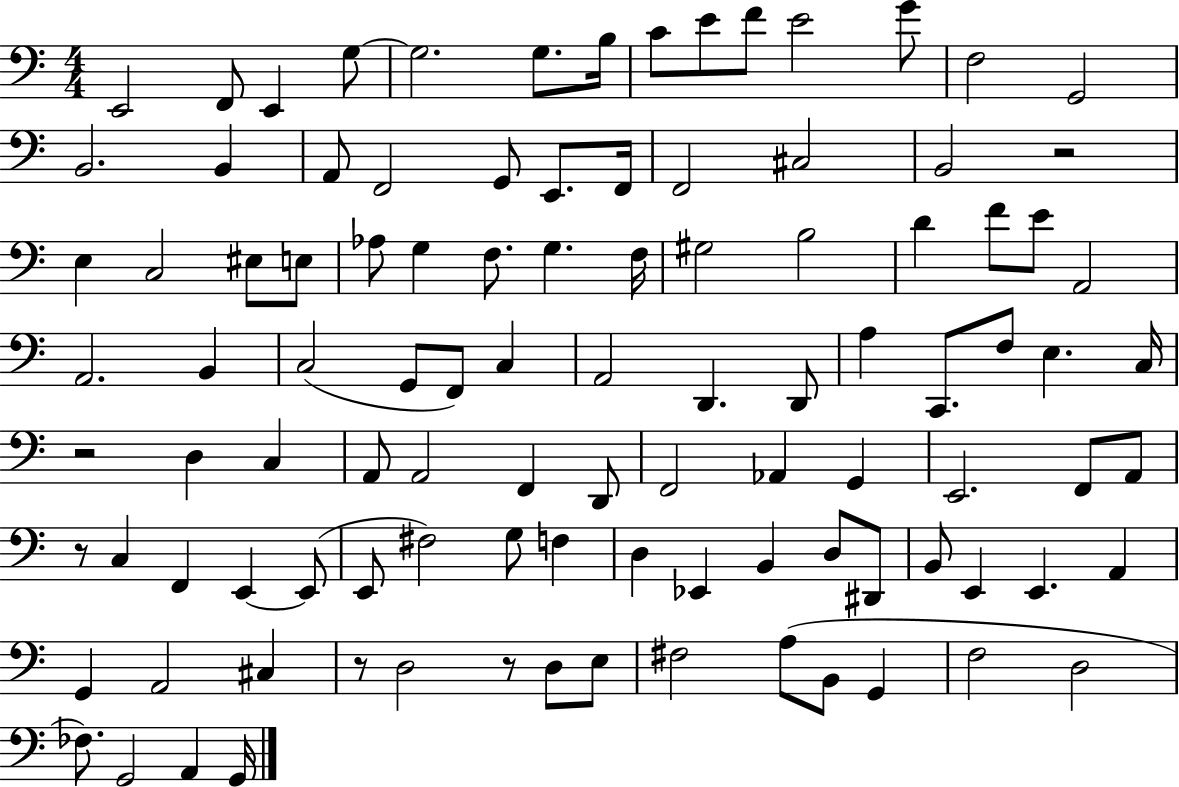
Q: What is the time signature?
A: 4/4